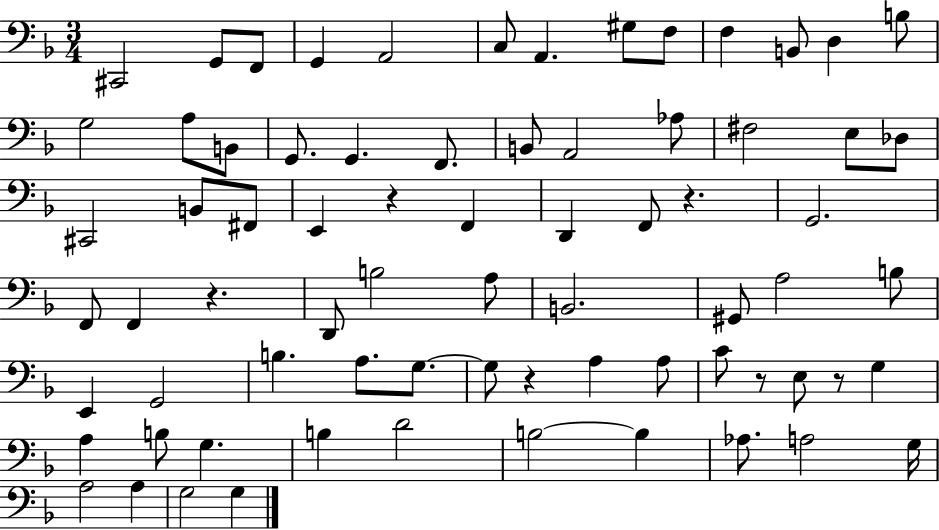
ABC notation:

X:1
T:
M:3/4
L:1/8
K:F clef=bass
^C,,4 G,, F,, | G,,2 A,,4 | C, A,,3 ^G, F, | F,2 =B,, D,2 =B, |
G,4 A, =B,, | G,,3/2 G,,3 F,,3/2 | =B,, A,,4 _A, | ^F,4 E, _D, |
^C,,4 =B,, ^F,, | E,,2 z2 F,,2 | D,,2 F,, z3 | G,,6 |
F,, F,,2 z3 | D,, =B,4 A, | =B,,6 | ^G,, A,4 =B, |
E,,2 G,,4 | =B,3 A,3/2 G,3/2- | G, z2 A,2 A, | C z E, z G,2 |
A,2 =B, G,3 | =B,2 D4 | =B,4- =B,2 | _A,3/2 =A,4 G,/2 |
A,4 A,2 | G,4 G,2 |]